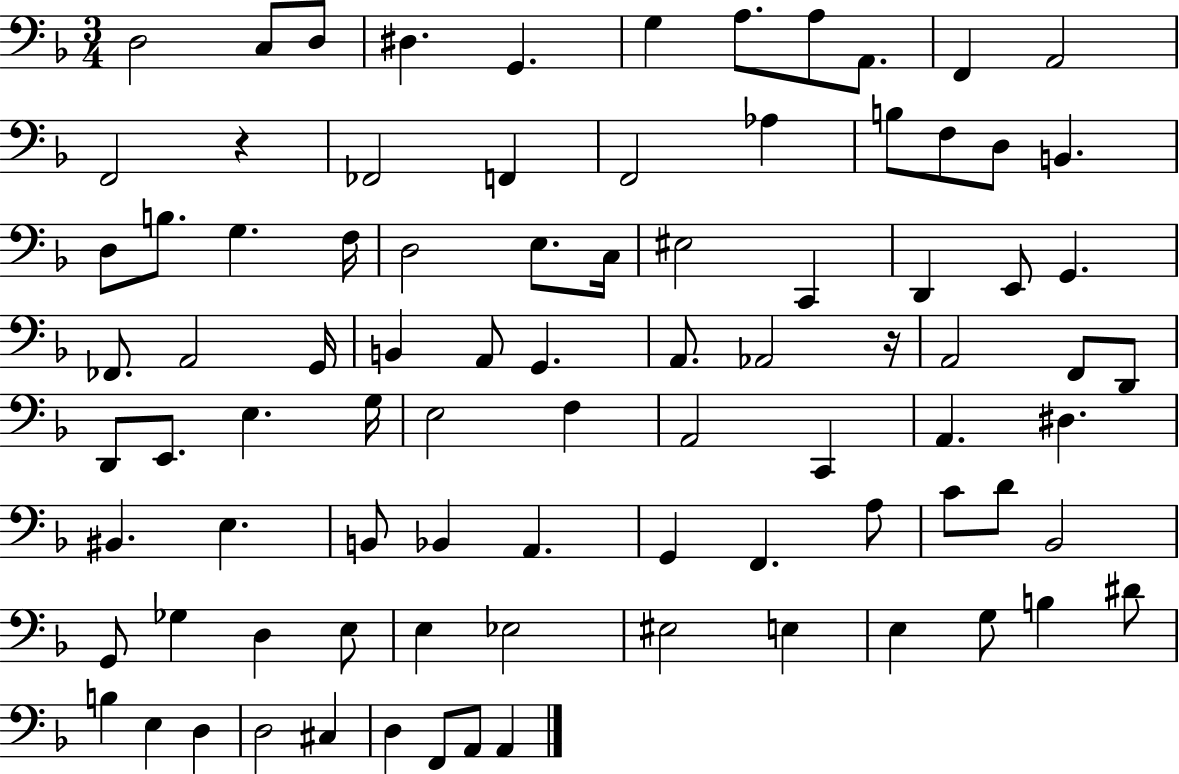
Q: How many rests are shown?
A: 2